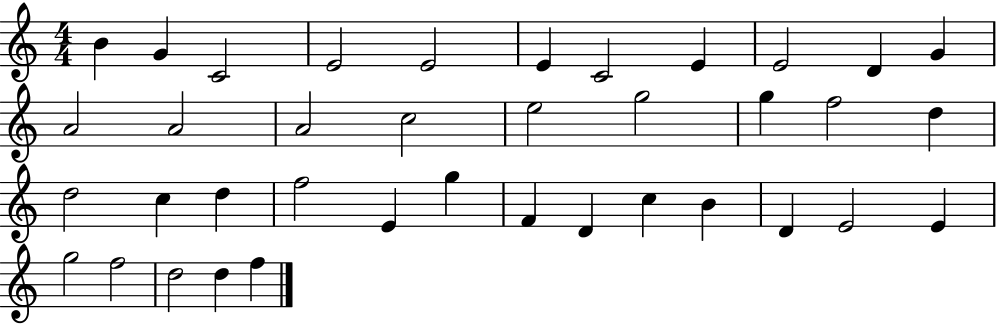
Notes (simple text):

B4/q G4/q C4/h E4/h E4/h E4/q C4/h E4/q E4/h D4/q G4/q A4/h A4/h A4/h C5/h E5/h G5/h G5/q F5/h D5/q D5/h C5/q D5/q F5/h E4/q G5/q F4/q D4/q C5/q B4/q D4/q E4/h E4/q G5/h F5/h D5/h D5/q F5/q